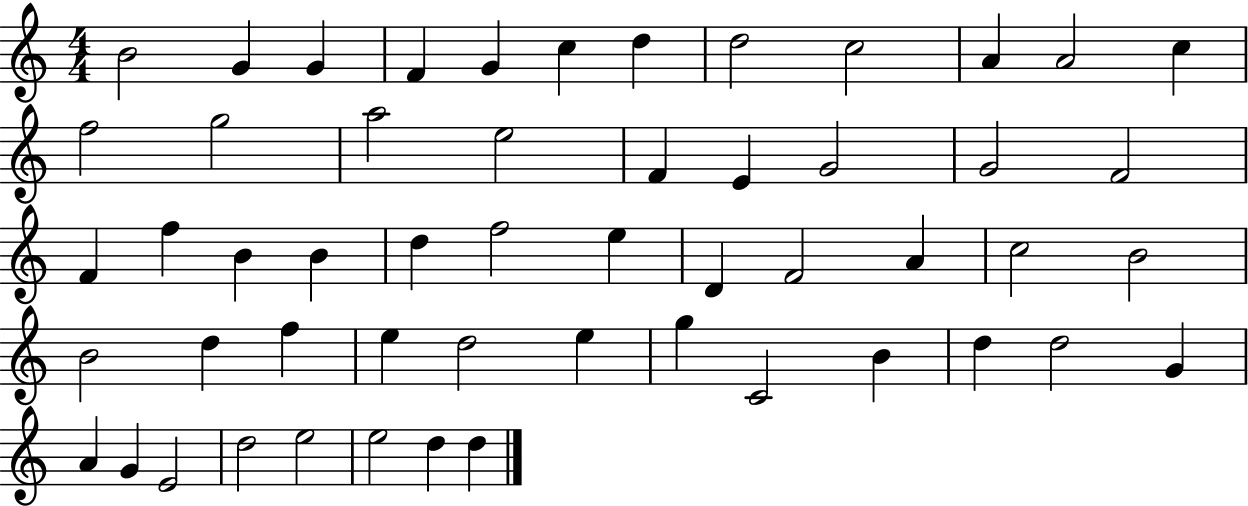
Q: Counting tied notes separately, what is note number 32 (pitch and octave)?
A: C5